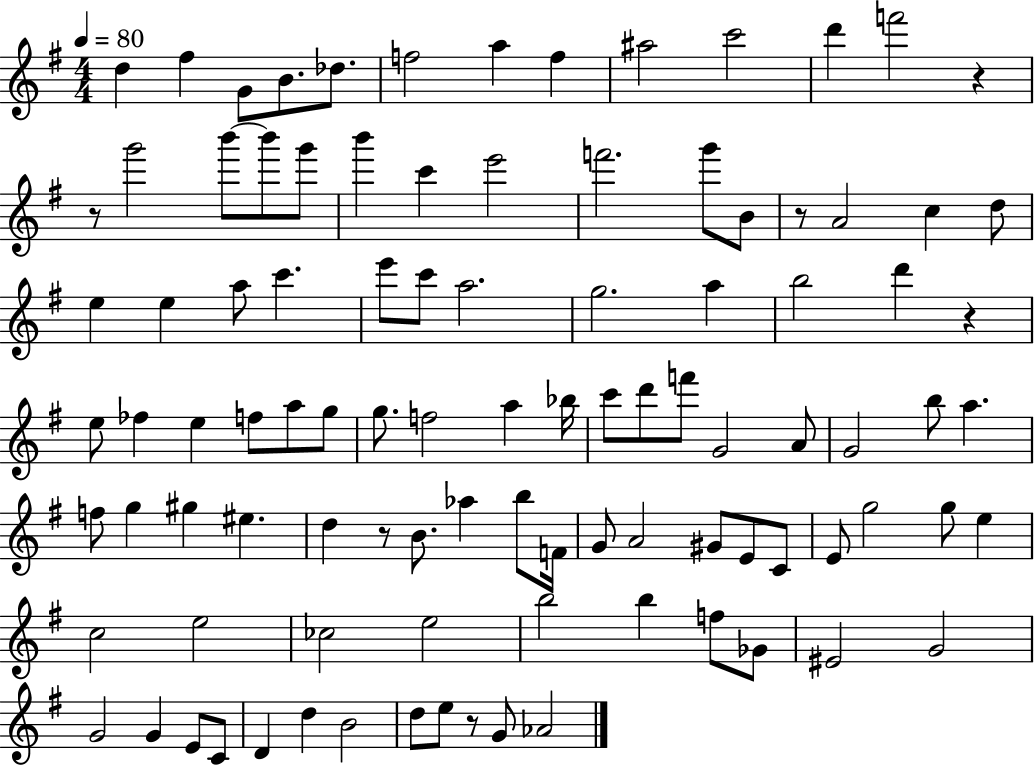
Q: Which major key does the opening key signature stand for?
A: G major